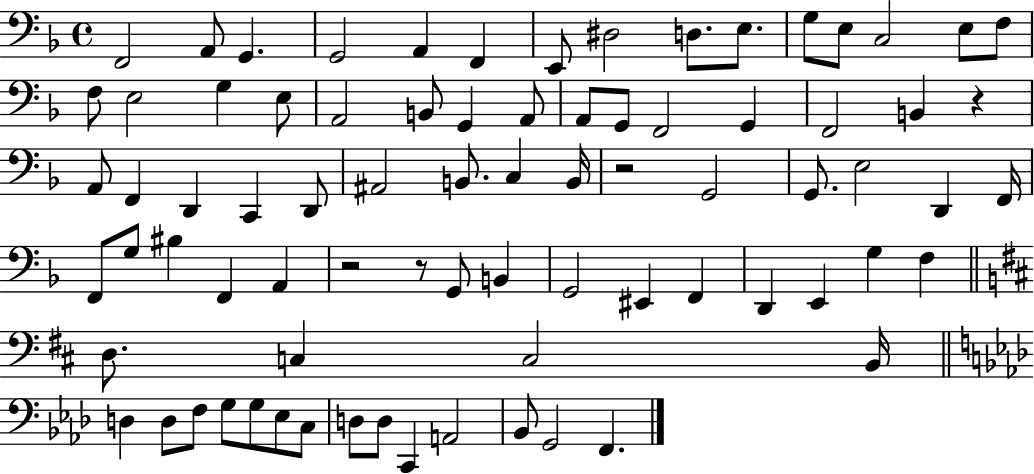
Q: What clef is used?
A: bass